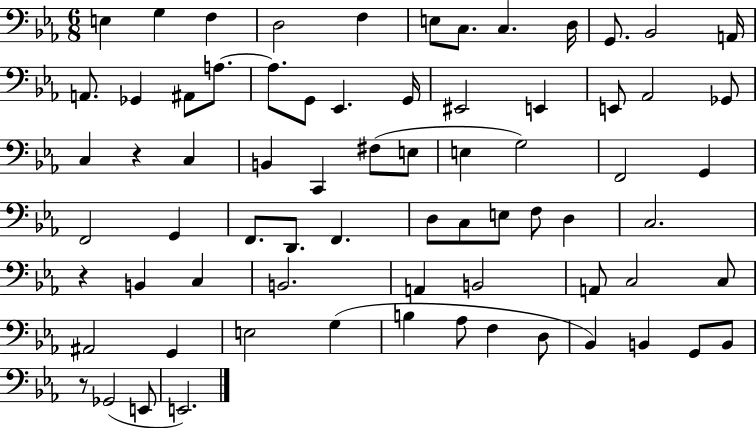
{
  \clef bass
  \numericTimeSignature
  \time 6/8
  \key ees \major
  e4 g4 f4 | d2 f4 | e8 c8. c4. d16 | g,8. bes,2 a,16 | \break a,8. ges,4 ais,8 a8.~ | a8. g,8 ees,4. g,16 | eis,2 e,4 | e,8 aes,2 ges,8 | \break c4 r4 c4 | b,4 c,4 fis8( e8 | e4 g2) | f,2 g,4 | \break f,2 g,4 | f,8. d,8. f,4. | d8 c8 e8 f8 d4 | c2. | \break r4 b,4 c4 | b,2. | a,4 b,2 | a,8 c2 c8 | \break ais,2 g,4 | e2 g4( | b4 aes8 f4 d8 | bes,4) b,4 g,8 b,8 | \break r8 ges,2( e,8 | e,2.) | \bar "|."
}